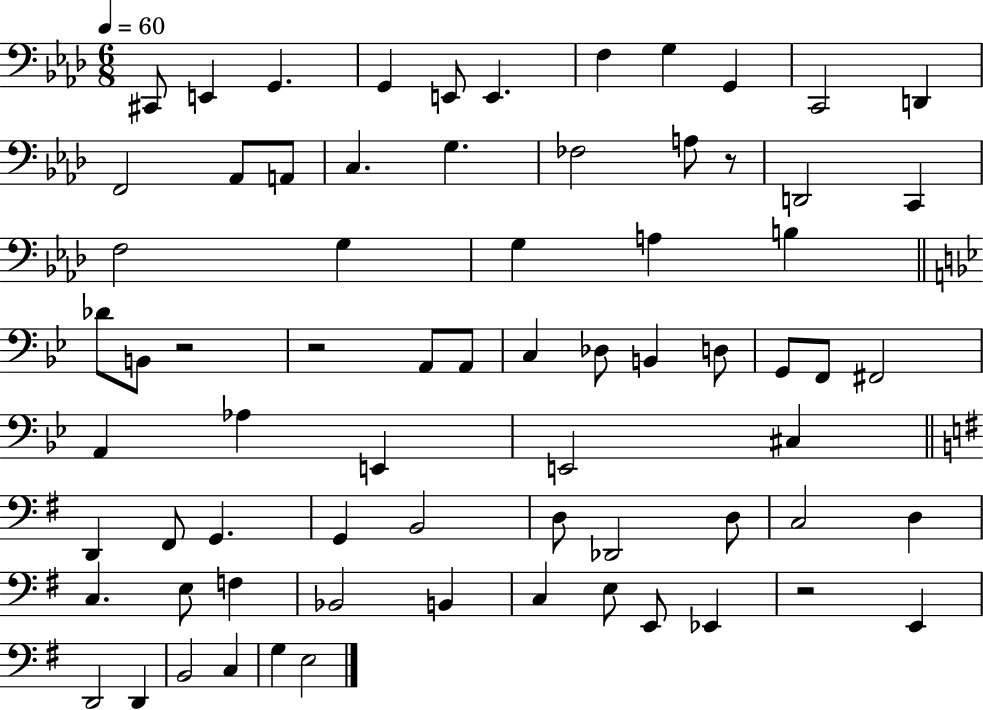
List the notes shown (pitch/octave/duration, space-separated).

C#2/e E2/q G2/q. G2/q E2/e E2/q. F3/q G3/q G2/q C2/h D2/q F2/h Ab2/e A2/e C3/q. G3/q. Fb3/h A3/e R/e D2/h C2/q F3/h G3/q G3/q A3/q B3/q Db4/e B2/e R/h R/h A2/e A2/e C3/q Db3/e B2/q D3/e G2/e F2/e F#2/h A2/q Ab3/q E2/q E2/h C#3/q D2/q F#2/e G2/q. G2/q B2/h D3/e Db2/h D3/e C3/h D3/q C3/q. E3/e F3/q Bb2/h B2/q C3/q E3/e E2/e Eb2/q R/h E2/q D2/h D2/q B2/h C3/q G3/q E3/h